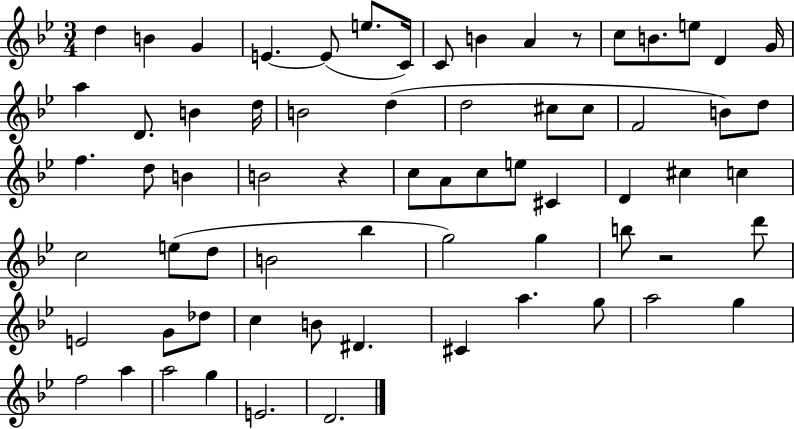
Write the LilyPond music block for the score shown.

{
  \clef treble
  \numericTimeSignature
  \time 3/4
  \key bes \major
  d''4 b'4 g'4 | e'4.~ e'8( e''8. c'16) | c'8 b'4 a'4 r8 | c''8 b'8. e''8 d'4 g'16 | \break a''4 d'8. b'4 d''16 | b'2 d''4( | d''2 cis''8 cis''8 | f'2 b'8) d''8 | \break f''4. d''8 b'4 | b'2 r4 | c''8 a'8 c''8 e''8 cis'4 | d'4 cis''4 c''4 | \break c''2 e''8( d''8 | b'2 bes''4 | g''2) g''4 | b''8 r2 d'''8 | \break e'2 g'8 des''8 | c''4 b'8 dis'4. | cis'4 a''4. g''8 | a''2 g''4 | \break f''2 a''4 | a''2 g''4 | e'2. | d'2. | \break \bar "|."
}